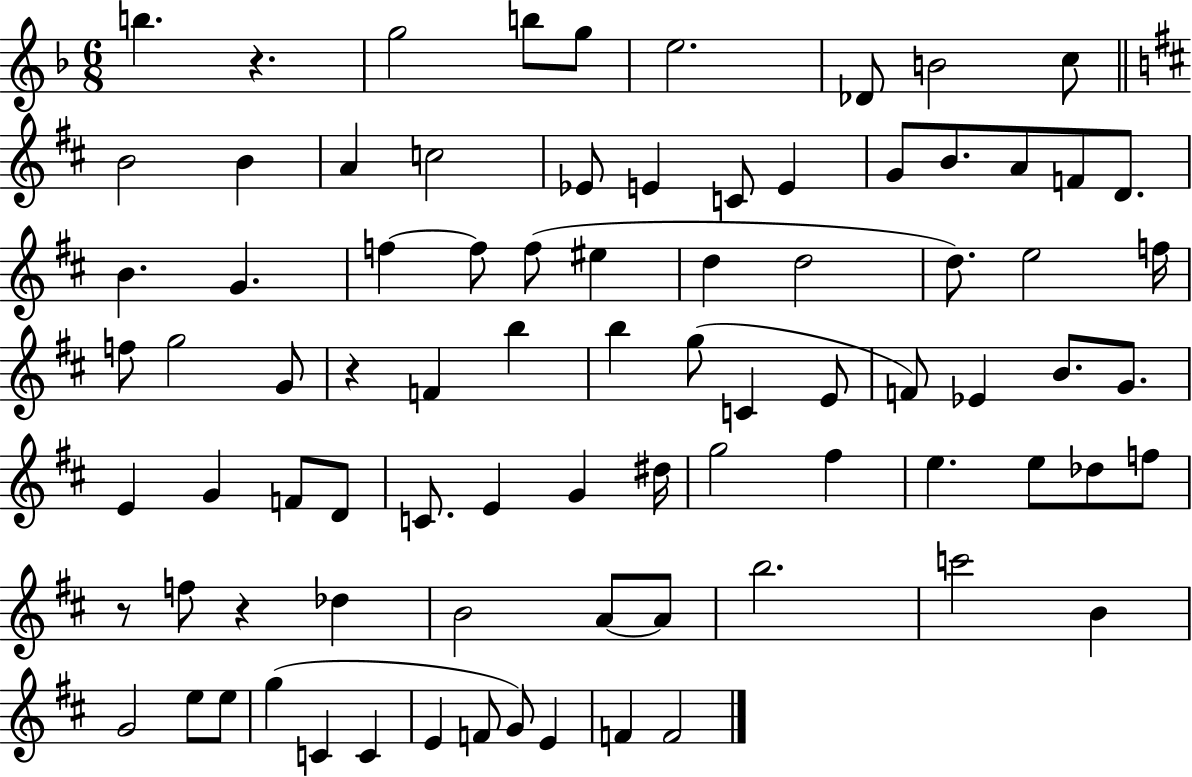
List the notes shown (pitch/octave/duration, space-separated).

B5/q. R/q. G5/h B5/e G5/e E5/h. Db4/e B4/h C5/e B4/h B4/q A4/q C5/h Eb4/e E4/q C4/e E4/q G4/e B4/e. A4/e F4/e D4/e. B4/q. G4/q. F5/q F5/e F5/e E#5/q D5/q D5/h D5/e. E5/h F5/s F5/e G5/h G4/e R/q F4/q B5/q B5/q G5/e C4/q E4/e F4/e Eb4/q B4/e. G4/e. E4/q G4/q F4/e D4/e C4/e. E4/q G4/q D#5/s G5/h F#5/q E5/q. E5/e Db5/e F5/e R/e F5/e R/q Db5/q B4/h A4/e A4/e B5/h. C6/h B4/q G4/h E5/e E5/e G5/q C4/q C4/q E4/q F4/e G4/e E4/q F4/q F4/h